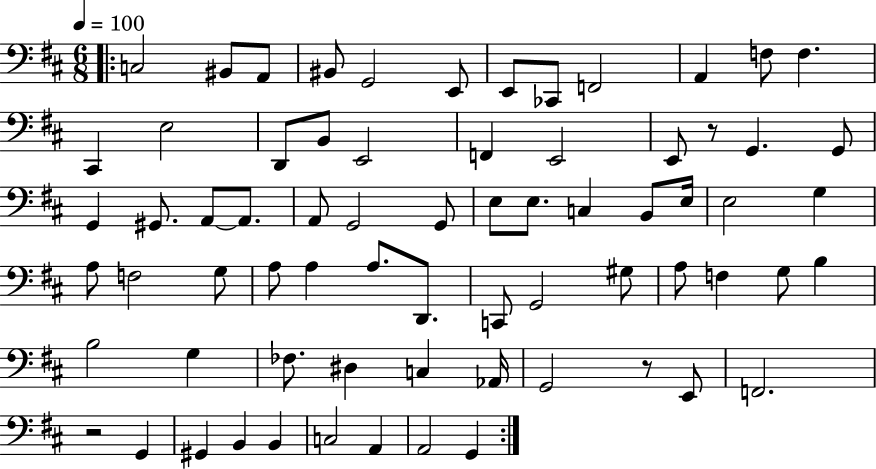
X:1
T:
M:6/8
L:1/8
Q:1/4=100
K:D clef=bass
|: =C,4 ^B,, A,, | ^B,, G,,4 E,, | E,, _C,, =F,,4 | A,,2 =F, =F,3 |
C,,2 E,4 | D,, B,, E,,4 | =F,,2 E,,4 | E,, z G,,3 G,, |
G,,2 ^G,,3/2 A,,- A,,3/2 | A,, G,,4 G,, | E, E,3/2 =C,2 B,, E,/2 | E,4 G,2 |
A, =F,4 G, | A, A,2 A,3/2 D,,3/2 | =C,, G,,4 ^G, | A, =F,2 G, B,2 |
B,4 G,2 | _F,3/2 ^D,2 =C,2 _A,,/2 | G,,4 z E,, | =F,,6 |
z4 G,,2 | ^G,,2 B,,2 B,,2 | =C,4 A,,2 | A,,4 G,,2 :|